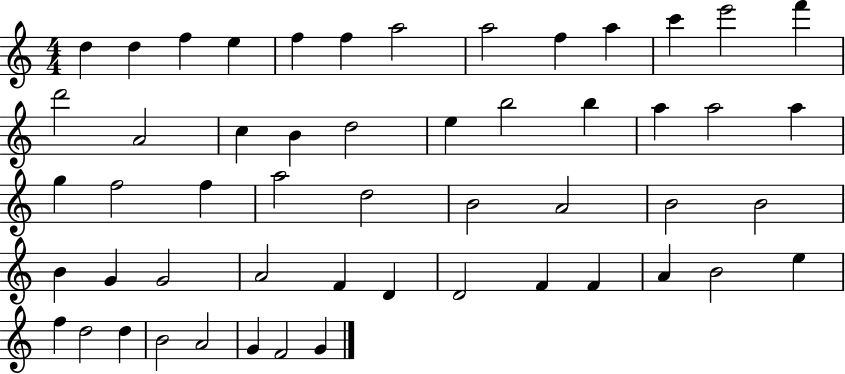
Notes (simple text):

D5/q D5/q F5/q E5/q F5/q F5/q A5/h A5/h F5/q A5/q C6/q E6/h F6/q D6/h A4/h C5/q B4/q D5/h E5/q B5/h B5/q A5/q A5/h A5/q G5/q F5/h F5/q A5/h D5/h B4/h A4/h B4/h B4/h B4/q G4/q G4/h A4/h F4/q D4/q D4/h F4/q F4/q A4/q B4/h E5/q F5/q D5/h D5/q B4/h A4/h G4/q F4/h G4/q